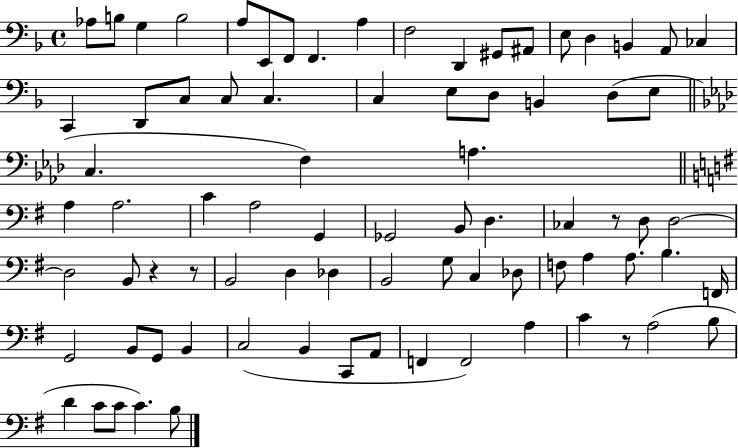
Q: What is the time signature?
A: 4/4